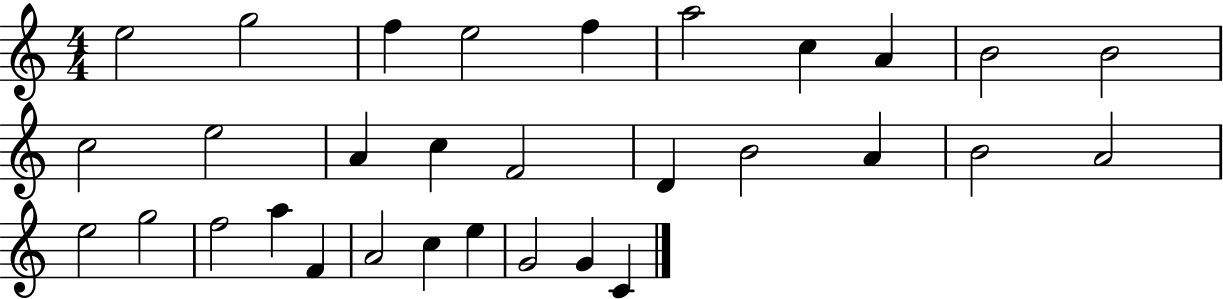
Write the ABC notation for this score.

X:1
T:
M:4/4
L:1/8
K:C
e4 g4 | f2 e4 f2 | a4 c2 A2 | B4 B4 |
c4 e4 | A2 c2 F4 | D2 B4 A2 | B4 A4 |
e4 g4 | f4 a2 F2 | A4 c2 e2 | G4 G2 C2 |]